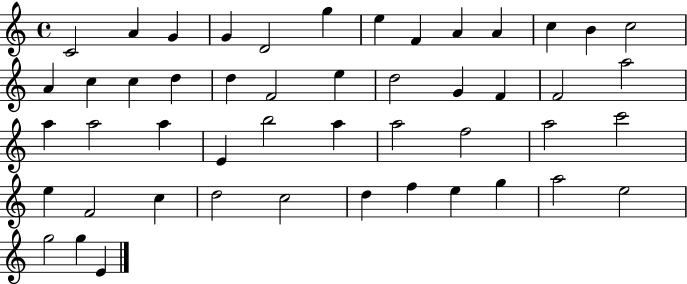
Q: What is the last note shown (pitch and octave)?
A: E4